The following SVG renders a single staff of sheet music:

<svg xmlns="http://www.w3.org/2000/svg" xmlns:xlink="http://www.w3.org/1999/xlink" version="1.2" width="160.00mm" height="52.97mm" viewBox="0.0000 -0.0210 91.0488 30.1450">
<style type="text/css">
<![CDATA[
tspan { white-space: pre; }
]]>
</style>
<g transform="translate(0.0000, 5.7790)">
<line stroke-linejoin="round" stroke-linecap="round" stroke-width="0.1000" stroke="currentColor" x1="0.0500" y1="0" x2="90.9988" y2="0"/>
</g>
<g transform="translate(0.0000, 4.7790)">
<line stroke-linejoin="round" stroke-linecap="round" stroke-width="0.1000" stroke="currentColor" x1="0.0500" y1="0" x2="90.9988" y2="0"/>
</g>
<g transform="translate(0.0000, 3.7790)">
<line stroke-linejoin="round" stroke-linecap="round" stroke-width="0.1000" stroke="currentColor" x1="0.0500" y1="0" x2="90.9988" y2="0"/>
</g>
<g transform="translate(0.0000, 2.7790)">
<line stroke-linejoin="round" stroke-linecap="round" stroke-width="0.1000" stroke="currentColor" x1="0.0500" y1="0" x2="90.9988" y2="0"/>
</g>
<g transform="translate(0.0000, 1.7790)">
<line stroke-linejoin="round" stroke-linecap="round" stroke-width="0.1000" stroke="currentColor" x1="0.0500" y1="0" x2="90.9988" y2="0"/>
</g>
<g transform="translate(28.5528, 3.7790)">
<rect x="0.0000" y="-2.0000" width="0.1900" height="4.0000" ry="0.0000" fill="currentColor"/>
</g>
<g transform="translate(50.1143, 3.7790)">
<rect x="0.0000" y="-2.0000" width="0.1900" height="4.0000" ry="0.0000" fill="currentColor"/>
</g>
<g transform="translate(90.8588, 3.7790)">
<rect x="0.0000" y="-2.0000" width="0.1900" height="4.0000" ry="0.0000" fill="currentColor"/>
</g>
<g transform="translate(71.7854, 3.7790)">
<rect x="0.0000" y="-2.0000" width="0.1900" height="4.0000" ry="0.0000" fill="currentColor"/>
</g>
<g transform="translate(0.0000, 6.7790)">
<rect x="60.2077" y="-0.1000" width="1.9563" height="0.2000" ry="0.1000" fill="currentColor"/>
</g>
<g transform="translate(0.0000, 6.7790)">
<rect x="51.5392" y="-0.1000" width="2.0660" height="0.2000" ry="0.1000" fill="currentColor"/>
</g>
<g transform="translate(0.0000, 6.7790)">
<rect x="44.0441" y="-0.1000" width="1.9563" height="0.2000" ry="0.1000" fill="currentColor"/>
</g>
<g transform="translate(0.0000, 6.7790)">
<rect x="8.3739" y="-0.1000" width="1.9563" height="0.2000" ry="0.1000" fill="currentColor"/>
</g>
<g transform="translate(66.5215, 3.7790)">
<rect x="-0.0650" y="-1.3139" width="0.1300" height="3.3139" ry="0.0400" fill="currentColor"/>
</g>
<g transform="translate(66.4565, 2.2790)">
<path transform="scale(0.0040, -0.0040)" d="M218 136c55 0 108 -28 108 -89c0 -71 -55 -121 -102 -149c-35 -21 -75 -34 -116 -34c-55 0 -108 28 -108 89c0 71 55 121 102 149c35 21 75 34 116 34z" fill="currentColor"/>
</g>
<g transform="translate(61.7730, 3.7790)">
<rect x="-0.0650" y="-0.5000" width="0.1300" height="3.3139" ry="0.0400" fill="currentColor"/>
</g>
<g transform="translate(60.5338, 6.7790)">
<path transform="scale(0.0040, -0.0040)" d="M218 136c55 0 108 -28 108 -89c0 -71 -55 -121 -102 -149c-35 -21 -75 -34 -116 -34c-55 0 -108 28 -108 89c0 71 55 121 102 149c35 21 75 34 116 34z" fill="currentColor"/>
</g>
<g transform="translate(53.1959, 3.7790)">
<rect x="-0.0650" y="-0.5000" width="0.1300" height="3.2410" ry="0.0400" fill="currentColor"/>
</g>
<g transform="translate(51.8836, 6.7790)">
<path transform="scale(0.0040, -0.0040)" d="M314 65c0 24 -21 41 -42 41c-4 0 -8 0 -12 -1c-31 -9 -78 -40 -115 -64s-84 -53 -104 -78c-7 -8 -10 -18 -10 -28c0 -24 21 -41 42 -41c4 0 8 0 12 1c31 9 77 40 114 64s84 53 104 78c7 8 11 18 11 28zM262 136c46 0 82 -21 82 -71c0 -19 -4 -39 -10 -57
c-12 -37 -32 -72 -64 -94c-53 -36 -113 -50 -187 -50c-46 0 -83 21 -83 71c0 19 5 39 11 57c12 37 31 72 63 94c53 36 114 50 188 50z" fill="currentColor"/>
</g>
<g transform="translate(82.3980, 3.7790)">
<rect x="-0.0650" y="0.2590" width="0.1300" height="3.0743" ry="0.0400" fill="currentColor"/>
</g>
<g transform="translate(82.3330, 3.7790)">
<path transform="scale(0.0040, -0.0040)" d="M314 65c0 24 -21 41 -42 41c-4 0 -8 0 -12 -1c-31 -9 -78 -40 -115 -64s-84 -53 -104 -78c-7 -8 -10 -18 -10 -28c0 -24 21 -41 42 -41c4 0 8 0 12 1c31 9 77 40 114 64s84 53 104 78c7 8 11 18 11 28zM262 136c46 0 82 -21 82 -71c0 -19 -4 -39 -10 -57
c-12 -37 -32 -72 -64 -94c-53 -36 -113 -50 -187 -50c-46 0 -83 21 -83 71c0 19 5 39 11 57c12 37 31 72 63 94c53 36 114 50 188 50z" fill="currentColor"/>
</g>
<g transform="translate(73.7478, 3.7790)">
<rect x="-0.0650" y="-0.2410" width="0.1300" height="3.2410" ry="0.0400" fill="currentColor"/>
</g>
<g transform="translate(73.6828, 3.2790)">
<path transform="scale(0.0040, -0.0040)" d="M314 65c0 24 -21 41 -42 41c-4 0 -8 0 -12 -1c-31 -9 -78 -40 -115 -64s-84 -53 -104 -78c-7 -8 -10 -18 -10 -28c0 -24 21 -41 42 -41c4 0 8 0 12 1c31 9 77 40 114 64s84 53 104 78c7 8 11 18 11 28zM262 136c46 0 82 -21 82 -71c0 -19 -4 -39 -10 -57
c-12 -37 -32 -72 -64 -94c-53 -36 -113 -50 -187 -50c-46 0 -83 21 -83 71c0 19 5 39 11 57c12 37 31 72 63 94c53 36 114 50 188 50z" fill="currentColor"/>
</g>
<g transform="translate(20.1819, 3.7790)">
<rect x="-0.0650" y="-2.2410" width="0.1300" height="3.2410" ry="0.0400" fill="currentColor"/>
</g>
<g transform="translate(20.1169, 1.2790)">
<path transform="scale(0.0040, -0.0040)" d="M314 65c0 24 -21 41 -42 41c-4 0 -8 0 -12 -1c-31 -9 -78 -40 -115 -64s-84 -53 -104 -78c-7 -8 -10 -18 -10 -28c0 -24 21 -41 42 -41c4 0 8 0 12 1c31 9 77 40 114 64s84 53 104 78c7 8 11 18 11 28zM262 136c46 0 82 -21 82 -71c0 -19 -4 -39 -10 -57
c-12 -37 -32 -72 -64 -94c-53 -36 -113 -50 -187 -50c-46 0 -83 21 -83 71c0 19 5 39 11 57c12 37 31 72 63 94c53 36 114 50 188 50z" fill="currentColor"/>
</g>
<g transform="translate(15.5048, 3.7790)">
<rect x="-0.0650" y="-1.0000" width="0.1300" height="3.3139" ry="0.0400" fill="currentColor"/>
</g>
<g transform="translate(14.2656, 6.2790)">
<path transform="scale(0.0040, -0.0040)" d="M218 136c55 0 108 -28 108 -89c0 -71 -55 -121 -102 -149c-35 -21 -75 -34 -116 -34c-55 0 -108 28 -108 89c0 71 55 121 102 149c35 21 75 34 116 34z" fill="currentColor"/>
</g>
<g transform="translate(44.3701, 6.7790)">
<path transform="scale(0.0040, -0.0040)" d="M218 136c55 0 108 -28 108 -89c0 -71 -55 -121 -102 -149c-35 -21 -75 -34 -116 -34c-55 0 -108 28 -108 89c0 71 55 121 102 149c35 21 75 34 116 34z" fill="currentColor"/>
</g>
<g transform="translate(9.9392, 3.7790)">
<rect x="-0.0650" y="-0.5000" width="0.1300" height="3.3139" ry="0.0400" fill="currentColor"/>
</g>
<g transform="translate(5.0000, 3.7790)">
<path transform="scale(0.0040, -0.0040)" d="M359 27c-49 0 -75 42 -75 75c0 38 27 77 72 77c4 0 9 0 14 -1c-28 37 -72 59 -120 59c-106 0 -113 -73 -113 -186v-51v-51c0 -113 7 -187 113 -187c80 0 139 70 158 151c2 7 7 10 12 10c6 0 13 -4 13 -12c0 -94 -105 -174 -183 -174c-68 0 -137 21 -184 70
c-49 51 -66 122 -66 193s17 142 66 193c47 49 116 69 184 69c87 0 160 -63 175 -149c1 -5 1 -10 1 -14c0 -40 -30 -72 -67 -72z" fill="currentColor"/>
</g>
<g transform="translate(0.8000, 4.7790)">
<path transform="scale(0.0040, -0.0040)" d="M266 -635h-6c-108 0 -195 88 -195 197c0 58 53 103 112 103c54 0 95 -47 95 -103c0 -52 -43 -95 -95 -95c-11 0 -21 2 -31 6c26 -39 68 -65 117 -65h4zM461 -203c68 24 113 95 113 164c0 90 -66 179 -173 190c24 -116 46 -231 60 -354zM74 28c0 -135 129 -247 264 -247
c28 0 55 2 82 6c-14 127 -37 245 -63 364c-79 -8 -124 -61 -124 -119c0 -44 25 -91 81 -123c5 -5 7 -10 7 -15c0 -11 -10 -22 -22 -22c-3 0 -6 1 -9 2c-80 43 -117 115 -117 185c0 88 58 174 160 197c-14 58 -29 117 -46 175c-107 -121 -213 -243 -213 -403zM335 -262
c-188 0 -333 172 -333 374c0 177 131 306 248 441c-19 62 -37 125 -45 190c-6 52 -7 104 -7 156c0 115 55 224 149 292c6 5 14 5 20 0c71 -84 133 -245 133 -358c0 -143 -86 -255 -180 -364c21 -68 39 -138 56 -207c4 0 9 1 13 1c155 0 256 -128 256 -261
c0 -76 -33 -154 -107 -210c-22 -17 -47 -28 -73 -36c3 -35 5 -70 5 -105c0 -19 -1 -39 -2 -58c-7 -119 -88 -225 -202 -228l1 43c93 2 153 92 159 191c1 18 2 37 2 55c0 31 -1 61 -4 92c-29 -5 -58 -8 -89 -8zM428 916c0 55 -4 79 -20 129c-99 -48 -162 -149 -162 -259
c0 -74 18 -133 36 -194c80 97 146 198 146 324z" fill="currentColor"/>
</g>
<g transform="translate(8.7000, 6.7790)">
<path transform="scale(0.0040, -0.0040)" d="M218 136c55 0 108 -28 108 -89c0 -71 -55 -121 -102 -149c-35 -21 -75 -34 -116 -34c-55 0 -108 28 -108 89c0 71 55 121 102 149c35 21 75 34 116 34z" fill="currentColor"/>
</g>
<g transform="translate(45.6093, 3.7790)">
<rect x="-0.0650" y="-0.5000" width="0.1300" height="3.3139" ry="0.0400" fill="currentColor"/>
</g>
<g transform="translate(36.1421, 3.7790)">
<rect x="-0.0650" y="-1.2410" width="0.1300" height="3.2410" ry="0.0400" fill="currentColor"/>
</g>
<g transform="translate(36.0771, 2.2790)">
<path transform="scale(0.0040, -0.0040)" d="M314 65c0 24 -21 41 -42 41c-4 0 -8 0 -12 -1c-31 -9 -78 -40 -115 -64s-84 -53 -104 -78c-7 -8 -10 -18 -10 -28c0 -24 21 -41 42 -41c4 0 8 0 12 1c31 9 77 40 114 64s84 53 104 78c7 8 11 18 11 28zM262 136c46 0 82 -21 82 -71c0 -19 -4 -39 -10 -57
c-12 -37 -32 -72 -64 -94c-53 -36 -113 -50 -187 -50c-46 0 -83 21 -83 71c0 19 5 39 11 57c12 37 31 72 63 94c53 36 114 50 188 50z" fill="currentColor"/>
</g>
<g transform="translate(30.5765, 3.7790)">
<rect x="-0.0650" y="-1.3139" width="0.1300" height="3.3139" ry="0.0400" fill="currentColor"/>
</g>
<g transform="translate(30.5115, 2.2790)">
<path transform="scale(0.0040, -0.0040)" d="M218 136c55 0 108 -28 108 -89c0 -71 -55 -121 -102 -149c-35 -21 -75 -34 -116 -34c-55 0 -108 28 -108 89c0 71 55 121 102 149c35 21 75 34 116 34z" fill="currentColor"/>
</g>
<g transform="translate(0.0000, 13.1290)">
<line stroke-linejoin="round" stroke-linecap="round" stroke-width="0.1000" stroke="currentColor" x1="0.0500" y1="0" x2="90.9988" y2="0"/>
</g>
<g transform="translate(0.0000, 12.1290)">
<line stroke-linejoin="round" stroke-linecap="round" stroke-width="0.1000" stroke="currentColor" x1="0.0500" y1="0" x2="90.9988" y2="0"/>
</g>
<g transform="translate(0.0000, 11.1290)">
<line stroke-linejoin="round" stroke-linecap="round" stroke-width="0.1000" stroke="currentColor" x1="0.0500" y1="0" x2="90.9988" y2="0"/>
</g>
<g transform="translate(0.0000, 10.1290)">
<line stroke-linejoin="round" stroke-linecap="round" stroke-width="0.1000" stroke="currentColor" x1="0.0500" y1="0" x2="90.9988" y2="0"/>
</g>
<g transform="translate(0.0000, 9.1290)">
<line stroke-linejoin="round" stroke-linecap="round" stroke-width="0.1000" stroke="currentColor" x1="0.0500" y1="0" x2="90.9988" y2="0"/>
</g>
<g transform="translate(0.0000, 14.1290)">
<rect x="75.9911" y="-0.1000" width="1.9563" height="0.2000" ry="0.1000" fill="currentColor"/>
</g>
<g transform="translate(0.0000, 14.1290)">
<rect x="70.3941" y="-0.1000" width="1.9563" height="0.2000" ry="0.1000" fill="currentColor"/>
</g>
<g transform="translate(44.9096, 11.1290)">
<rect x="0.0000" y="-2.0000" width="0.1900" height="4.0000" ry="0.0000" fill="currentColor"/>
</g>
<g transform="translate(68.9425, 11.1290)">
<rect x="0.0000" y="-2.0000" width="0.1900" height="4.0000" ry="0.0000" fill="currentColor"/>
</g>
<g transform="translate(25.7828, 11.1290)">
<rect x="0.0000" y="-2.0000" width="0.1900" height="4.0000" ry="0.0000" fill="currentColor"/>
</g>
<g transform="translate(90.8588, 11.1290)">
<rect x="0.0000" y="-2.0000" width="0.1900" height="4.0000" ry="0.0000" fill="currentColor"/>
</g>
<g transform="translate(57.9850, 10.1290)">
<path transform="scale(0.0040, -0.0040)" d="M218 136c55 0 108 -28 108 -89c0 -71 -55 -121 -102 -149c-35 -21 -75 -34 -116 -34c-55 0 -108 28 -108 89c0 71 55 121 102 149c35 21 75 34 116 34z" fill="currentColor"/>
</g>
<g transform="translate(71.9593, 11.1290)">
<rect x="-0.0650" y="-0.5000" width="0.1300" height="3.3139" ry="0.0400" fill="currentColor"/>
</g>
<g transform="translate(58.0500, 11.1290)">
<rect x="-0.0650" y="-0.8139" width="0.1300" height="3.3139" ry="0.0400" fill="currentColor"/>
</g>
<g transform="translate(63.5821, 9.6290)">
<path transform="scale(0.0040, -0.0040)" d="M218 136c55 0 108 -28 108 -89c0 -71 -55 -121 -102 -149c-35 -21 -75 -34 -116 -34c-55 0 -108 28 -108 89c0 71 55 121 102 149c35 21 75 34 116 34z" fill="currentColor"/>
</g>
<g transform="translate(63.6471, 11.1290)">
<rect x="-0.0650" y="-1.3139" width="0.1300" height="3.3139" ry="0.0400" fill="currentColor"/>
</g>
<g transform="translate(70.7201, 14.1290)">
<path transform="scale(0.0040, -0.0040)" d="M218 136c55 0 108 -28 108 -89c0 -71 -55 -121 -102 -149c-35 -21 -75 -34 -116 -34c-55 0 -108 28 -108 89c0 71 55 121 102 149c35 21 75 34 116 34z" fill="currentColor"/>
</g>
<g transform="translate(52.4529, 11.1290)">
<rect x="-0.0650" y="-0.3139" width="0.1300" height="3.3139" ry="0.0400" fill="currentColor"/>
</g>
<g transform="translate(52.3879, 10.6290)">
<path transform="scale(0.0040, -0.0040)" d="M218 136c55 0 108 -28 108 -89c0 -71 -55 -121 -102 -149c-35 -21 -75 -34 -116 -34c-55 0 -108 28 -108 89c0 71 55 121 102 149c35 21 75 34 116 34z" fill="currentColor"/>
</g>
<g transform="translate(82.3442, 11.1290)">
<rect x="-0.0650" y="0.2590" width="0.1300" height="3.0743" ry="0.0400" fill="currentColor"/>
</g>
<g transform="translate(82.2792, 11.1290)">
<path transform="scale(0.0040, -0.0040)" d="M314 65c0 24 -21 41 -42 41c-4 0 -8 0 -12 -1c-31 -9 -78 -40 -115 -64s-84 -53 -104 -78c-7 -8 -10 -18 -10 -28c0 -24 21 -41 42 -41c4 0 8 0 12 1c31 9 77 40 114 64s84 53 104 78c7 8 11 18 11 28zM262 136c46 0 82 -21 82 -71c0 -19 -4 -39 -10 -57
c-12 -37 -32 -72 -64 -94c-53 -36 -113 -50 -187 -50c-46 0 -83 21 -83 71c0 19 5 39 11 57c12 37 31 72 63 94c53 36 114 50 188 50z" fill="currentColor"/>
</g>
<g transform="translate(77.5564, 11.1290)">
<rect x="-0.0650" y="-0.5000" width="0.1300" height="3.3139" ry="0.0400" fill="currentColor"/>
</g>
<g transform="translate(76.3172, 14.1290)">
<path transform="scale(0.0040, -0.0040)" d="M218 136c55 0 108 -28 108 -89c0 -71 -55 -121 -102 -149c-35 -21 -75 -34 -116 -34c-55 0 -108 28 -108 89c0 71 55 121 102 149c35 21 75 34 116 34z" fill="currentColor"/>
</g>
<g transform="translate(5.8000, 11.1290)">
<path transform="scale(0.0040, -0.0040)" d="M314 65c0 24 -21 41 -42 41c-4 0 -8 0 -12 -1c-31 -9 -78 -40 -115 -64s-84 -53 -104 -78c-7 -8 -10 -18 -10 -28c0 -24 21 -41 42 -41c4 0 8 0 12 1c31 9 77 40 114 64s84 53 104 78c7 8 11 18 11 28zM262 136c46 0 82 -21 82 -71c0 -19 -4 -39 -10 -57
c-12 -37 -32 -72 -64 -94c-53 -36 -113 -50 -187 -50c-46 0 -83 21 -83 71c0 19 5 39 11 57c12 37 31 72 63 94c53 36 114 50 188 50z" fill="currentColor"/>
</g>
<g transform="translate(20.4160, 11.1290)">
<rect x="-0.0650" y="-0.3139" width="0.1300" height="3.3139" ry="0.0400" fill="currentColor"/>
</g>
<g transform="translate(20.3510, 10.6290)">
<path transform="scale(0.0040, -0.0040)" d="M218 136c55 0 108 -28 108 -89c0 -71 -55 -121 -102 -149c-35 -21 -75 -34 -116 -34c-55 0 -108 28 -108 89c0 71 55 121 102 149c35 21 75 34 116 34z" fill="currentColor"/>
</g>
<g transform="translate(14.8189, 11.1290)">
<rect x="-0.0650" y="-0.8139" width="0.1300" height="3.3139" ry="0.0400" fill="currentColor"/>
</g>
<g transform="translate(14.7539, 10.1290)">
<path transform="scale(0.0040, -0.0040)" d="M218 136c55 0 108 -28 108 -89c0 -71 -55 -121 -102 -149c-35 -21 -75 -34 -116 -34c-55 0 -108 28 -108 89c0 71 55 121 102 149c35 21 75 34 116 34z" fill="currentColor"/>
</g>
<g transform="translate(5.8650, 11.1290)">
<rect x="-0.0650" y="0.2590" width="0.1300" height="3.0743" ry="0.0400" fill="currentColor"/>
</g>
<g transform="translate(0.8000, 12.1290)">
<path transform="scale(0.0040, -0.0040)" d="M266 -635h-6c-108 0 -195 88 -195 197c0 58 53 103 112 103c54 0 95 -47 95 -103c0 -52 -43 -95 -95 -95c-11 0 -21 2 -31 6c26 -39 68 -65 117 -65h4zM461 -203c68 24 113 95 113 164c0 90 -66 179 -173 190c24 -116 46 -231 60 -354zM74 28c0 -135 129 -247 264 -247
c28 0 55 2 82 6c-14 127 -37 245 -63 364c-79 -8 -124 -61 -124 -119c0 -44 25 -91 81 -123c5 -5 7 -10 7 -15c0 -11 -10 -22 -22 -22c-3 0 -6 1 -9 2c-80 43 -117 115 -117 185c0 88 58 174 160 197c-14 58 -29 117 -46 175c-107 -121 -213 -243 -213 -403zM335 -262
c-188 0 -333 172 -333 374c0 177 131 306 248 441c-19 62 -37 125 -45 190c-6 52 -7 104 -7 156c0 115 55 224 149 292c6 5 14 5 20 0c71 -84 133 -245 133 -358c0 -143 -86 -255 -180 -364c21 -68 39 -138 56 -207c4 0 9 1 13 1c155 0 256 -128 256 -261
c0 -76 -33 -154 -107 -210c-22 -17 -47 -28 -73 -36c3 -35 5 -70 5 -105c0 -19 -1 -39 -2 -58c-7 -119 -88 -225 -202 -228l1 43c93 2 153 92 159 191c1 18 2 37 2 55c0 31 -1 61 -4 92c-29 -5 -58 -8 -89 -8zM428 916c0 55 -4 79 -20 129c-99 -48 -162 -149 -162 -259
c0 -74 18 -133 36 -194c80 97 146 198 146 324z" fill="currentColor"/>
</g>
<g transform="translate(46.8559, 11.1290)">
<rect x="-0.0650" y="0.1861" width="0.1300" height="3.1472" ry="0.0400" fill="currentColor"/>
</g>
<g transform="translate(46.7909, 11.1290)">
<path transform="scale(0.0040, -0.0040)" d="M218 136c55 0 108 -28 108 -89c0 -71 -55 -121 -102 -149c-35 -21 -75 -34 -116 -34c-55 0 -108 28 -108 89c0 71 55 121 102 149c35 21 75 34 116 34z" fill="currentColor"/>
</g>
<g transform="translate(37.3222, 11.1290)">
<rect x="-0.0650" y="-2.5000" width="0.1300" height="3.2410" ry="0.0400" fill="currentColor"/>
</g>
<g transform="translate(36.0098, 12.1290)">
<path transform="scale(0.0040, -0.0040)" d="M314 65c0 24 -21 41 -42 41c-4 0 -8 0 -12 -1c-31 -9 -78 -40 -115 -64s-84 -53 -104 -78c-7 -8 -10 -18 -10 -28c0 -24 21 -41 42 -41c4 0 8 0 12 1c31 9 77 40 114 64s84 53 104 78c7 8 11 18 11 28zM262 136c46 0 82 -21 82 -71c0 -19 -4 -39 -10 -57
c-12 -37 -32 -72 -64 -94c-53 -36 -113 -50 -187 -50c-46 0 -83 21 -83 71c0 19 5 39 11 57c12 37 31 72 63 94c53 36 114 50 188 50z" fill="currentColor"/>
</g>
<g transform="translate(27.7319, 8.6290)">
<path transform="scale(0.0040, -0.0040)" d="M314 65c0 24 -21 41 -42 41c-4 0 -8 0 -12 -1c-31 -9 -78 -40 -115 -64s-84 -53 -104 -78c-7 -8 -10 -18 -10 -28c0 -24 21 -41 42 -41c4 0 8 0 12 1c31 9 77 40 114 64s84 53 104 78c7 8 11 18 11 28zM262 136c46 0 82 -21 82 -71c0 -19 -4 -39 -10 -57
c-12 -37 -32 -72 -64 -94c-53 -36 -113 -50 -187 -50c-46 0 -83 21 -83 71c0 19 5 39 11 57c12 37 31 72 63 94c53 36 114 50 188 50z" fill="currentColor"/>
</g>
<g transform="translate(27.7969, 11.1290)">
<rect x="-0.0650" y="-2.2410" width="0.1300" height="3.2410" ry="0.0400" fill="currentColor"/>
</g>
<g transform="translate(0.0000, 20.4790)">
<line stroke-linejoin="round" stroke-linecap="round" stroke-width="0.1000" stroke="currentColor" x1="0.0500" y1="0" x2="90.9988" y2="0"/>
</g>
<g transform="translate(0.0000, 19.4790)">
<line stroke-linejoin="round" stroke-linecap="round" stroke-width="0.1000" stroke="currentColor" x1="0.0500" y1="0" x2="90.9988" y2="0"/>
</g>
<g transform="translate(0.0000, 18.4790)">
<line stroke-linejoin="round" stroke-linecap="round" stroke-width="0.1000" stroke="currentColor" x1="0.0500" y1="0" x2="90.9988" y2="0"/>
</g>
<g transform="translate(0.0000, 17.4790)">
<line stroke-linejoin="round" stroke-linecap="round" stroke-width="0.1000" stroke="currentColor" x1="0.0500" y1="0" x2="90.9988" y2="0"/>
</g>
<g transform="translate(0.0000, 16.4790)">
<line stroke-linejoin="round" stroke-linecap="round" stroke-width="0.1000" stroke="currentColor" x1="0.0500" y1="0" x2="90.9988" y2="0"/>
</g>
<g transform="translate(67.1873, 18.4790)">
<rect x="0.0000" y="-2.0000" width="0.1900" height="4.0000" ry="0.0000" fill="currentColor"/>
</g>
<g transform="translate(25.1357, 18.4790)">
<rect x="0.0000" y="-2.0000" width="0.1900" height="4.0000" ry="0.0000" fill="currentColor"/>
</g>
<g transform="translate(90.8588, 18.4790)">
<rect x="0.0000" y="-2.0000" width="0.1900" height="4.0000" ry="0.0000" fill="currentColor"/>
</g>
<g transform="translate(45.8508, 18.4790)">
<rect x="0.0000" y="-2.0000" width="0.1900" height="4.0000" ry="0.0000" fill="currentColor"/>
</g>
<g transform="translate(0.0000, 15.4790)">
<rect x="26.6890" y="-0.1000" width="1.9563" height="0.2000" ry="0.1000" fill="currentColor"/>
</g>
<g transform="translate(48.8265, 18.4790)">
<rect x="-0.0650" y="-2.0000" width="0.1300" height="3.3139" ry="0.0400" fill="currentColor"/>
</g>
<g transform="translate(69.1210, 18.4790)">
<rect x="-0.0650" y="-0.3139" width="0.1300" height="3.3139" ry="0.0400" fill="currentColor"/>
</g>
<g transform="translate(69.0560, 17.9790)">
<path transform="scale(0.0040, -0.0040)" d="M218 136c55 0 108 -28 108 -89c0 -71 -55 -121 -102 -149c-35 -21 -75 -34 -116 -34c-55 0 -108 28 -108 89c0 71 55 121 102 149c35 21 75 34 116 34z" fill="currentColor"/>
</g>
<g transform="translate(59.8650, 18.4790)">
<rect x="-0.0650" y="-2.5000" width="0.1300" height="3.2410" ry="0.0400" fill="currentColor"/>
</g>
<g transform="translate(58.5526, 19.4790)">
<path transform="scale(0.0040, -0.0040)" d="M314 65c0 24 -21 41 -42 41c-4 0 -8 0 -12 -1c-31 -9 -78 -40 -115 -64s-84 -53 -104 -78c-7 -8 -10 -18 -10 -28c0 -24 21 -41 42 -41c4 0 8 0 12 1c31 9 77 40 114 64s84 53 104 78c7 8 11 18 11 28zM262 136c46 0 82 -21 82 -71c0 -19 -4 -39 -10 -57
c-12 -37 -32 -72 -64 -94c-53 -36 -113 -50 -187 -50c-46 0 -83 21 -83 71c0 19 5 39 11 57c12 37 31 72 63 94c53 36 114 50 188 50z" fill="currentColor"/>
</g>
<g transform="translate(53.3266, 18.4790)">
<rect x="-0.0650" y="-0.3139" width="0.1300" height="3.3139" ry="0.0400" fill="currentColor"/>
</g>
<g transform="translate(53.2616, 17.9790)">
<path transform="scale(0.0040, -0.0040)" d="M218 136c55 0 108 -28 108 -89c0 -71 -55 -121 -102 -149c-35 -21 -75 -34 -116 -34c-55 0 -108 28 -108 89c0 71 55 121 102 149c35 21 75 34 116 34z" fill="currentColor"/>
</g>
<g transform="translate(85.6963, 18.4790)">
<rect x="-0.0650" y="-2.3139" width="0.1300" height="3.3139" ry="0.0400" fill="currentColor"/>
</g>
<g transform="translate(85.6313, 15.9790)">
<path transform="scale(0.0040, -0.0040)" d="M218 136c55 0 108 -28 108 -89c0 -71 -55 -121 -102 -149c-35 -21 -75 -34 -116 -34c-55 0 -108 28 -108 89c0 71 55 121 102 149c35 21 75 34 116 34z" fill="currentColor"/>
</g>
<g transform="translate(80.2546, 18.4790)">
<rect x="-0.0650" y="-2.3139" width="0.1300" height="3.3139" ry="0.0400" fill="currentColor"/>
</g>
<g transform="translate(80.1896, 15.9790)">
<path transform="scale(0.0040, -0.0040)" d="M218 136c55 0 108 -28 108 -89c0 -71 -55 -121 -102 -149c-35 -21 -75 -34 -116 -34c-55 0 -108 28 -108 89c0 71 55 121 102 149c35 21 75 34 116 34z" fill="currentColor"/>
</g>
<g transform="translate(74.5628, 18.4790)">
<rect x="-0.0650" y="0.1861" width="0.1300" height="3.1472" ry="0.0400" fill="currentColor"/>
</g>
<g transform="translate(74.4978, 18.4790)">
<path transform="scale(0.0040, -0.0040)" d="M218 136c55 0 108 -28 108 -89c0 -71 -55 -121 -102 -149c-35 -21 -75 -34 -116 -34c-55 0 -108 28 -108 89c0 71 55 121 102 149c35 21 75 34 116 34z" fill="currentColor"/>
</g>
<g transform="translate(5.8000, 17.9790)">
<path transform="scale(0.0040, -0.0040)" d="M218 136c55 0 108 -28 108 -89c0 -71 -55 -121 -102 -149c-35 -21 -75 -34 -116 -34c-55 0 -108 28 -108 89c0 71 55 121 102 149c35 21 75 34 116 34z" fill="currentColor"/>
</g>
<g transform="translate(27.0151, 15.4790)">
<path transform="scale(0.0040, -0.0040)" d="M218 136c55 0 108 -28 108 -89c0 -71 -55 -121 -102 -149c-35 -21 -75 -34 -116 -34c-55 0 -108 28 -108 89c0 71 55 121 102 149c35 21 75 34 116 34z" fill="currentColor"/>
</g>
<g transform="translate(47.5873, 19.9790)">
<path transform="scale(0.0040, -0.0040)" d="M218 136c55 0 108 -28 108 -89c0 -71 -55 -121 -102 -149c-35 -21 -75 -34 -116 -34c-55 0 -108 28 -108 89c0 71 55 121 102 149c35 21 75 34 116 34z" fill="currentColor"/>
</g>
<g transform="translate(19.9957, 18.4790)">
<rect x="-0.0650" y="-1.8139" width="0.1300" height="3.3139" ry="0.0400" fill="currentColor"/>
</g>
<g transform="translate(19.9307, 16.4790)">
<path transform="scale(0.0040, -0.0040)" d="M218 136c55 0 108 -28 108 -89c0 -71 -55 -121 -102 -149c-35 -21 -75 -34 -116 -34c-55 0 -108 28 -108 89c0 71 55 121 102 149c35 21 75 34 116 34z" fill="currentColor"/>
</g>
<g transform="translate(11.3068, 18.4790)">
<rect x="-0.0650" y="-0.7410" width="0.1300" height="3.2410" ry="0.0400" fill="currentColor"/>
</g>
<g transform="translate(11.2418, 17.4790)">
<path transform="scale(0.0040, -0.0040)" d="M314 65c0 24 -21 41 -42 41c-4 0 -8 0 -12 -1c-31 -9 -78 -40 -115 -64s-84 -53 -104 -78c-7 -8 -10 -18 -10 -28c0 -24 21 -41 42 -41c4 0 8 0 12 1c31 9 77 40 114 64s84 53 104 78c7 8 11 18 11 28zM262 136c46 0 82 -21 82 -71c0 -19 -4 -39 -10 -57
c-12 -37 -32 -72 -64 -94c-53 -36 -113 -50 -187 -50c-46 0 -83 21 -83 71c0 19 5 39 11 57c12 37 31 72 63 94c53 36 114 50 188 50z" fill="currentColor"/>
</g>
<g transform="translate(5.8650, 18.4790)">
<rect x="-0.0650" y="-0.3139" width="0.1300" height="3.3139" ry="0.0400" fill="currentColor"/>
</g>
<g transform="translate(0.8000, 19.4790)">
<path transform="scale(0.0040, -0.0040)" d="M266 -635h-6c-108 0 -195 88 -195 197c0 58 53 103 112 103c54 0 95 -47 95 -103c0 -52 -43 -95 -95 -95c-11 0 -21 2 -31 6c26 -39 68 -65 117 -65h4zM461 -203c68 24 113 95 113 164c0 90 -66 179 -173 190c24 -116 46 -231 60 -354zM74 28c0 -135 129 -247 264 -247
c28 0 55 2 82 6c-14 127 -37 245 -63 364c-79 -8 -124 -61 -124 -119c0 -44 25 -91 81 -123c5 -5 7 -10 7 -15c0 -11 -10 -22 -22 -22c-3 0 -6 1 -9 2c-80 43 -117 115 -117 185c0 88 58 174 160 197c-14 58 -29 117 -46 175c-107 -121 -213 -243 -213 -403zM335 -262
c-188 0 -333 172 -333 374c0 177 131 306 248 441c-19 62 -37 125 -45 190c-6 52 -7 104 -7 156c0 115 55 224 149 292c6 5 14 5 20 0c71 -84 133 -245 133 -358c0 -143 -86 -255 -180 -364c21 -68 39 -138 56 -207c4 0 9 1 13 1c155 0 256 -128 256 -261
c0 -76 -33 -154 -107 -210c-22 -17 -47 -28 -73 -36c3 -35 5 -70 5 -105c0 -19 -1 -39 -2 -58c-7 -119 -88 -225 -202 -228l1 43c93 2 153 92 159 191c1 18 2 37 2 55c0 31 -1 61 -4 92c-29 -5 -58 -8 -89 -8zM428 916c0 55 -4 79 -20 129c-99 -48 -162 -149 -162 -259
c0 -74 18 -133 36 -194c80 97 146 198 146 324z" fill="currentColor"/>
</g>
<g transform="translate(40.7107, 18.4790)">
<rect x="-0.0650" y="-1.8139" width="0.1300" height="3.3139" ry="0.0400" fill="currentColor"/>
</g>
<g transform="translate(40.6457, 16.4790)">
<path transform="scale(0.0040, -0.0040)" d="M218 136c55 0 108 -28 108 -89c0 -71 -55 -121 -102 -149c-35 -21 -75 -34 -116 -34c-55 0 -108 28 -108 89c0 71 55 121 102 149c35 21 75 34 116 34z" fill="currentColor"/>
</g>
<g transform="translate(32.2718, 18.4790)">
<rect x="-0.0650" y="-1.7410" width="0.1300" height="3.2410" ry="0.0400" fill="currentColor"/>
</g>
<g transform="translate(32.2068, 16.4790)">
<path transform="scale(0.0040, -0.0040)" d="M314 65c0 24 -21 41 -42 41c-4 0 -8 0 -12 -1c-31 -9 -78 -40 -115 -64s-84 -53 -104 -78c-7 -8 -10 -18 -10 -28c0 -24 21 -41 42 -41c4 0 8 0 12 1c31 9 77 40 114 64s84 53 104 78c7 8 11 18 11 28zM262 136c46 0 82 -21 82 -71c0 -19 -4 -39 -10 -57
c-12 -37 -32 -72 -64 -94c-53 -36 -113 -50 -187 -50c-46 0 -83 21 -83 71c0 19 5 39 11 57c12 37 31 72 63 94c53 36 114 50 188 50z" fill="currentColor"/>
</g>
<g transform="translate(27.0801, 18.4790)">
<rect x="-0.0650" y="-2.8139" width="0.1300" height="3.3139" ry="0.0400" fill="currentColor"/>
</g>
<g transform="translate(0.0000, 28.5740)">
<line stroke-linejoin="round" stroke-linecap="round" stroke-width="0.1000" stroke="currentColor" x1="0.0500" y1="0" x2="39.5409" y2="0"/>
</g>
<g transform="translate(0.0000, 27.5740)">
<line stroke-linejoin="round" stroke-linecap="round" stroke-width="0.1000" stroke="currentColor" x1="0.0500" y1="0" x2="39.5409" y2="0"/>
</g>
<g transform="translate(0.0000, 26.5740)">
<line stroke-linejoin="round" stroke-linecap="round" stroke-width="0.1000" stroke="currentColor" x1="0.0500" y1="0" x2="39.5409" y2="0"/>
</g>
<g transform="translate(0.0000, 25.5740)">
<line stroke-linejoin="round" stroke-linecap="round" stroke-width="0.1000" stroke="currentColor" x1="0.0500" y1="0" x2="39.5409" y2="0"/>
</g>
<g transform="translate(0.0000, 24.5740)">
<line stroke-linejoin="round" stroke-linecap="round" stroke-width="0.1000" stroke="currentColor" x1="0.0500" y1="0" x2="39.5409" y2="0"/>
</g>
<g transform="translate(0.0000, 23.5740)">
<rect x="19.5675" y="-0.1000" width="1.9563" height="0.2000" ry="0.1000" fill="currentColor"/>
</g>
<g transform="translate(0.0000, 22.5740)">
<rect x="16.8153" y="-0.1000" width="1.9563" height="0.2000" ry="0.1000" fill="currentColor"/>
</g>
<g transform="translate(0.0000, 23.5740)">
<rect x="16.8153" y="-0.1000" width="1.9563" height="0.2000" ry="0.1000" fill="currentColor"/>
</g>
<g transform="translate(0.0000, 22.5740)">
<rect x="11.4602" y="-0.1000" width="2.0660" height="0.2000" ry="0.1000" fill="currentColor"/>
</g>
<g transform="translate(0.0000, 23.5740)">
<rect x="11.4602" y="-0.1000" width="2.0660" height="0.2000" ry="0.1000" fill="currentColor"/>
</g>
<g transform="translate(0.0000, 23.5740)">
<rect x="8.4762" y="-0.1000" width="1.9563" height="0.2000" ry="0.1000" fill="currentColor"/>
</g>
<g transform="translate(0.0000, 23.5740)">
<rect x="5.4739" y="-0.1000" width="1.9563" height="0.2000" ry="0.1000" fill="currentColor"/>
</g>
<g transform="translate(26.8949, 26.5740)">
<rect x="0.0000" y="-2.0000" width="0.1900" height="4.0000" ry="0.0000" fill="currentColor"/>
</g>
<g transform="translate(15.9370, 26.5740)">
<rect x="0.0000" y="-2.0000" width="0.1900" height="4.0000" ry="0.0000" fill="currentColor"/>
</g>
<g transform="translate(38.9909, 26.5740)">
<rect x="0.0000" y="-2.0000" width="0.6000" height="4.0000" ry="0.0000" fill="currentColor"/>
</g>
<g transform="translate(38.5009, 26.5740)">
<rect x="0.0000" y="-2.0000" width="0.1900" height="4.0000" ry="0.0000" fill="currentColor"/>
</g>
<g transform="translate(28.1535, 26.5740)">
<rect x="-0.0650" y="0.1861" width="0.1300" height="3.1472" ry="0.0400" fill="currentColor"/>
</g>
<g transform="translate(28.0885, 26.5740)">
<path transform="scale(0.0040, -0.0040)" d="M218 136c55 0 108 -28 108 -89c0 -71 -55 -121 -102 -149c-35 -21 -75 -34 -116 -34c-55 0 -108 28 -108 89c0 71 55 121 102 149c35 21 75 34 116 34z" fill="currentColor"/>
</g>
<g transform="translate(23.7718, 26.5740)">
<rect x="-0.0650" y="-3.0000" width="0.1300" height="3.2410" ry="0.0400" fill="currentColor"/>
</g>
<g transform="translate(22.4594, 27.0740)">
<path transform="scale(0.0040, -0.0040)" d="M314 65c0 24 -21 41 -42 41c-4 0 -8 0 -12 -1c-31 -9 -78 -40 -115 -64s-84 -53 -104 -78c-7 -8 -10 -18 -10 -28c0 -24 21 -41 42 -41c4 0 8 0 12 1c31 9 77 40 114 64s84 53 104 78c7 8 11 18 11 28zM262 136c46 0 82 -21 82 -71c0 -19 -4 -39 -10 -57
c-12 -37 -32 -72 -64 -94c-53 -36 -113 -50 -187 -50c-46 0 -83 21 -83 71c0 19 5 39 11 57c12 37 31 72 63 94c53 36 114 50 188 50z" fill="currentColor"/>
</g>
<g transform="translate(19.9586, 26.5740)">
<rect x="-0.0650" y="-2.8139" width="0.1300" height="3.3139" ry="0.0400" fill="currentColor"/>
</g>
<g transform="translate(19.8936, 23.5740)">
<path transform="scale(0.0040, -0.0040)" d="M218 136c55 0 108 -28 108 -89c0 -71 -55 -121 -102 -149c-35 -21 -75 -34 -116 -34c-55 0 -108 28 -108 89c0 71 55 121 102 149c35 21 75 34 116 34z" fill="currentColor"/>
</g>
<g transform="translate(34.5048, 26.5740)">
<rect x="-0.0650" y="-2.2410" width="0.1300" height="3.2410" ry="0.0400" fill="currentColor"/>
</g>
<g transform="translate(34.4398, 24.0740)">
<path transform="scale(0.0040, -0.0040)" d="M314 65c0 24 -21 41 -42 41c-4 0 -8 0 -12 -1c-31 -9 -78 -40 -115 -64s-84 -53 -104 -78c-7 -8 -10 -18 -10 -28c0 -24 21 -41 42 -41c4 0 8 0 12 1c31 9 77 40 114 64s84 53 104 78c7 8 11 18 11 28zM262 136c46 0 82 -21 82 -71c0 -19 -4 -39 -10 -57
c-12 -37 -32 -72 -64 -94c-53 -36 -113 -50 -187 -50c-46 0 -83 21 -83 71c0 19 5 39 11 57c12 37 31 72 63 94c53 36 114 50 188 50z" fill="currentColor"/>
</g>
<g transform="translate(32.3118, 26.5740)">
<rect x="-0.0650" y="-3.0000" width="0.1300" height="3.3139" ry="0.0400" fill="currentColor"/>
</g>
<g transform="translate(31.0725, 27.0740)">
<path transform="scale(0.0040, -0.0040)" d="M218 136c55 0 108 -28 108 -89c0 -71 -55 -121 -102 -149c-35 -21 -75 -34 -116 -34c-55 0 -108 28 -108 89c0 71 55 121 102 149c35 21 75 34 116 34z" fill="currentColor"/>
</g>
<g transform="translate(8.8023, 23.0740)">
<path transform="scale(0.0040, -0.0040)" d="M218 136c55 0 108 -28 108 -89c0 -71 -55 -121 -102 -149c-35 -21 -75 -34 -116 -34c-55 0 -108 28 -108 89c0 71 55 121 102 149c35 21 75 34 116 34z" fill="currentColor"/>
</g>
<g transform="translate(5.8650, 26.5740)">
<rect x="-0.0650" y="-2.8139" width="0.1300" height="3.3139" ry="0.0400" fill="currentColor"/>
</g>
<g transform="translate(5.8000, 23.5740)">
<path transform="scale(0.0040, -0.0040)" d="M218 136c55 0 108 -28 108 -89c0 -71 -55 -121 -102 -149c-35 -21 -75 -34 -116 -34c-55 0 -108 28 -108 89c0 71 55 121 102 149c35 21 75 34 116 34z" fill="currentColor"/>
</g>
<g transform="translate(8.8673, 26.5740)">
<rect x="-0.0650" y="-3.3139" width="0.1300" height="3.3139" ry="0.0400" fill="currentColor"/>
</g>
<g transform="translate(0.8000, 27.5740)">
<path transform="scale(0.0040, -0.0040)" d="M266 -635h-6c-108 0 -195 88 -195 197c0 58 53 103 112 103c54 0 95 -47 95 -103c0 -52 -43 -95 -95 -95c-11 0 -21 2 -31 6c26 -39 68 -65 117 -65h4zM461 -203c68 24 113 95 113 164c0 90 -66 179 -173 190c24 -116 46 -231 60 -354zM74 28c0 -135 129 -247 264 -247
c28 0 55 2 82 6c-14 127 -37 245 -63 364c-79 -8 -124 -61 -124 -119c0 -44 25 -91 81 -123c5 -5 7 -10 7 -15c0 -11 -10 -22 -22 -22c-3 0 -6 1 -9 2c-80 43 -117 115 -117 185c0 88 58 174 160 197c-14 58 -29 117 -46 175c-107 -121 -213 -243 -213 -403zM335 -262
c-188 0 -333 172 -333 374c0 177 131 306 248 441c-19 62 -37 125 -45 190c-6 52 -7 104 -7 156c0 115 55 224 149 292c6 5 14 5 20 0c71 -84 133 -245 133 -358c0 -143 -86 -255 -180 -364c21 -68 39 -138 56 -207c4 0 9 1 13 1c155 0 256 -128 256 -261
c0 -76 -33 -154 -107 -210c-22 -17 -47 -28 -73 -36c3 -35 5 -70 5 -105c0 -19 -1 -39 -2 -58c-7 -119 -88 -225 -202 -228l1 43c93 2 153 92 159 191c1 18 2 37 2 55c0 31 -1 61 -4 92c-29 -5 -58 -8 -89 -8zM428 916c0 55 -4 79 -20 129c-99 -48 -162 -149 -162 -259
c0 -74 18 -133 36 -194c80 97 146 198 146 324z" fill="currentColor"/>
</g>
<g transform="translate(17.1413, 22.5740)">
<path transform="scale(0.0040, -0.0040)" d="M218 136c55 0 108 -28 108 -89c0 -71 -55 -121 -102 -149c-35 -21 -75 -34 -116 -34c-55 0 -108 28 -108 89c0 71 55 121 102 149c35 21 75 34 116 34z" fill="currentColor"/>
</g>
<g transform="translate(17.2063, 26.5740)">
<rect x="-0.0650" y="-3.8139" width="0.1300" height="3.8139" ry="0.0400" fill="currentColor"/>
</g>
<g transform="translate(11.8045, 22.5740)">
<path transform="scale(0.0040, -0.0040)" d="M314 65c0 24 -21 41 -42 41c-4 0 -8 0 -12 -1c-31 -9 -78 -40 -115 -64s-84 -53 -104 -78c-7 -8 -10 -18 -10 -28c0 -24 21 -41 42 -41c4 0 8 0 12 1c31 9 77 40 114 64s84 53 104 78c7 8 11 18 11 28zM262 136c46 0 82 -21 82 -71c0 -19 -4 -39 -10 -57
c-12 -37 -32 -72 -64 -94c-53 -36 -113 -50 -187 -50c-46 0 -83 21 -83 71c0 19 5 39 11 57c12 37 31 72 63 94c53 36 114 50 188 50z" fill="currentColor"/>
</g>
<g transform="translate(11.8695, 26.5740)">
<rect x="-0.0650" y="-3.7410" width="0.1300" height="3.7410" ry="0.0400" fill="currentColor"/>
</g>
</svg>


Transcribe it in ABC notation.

X:1
T:
M:C
L:1/8
K:C
C2 D2 g4 | e2 e4 C2 | C4 C2 e2 | c4 B4 |
B4 d2 c2 | g4 G4 | B2 c2 d2 e2 | C2 C2 B4 |
c2 d4 f2 | a2 f4 f2 | F2 c2 G4 | c2 B2 g2 g2 |
a2 b2 c'4 | c'2 a2 A4 | B2 A2 g4 |]